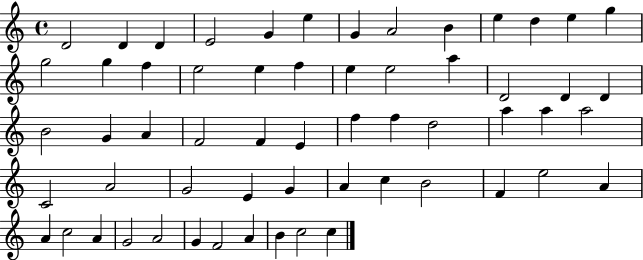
{
  \clef treble
  \time 4/4
  \defaultTimeSignature
  \key c \major
  d'2 d'4 d'4 | e'2 g'4 e''4 | g'4 a'2 b'4 | e''4 d''4 e''4 g''4 | \break g''2 g''4 f''4 | e''2 e''4 f''4 | e''4 e''2 a''4 | d'2 d'4 d'4 | \break b'2 g'4 a'4 | f'2 f'4 e'4 | f''4 f''4 d''2 | a''4 a''4 a''2 | \break c'2 a'2 | g'2 e'4 g'4 | a'4 c''4 b'2 | f'4 e''2 a'4 | \break a'4 c''2 a'4 | g'2 a'2 | g'4 f'2 a'4 | b'4 c''2 c''4 | \break \bar "|."
}